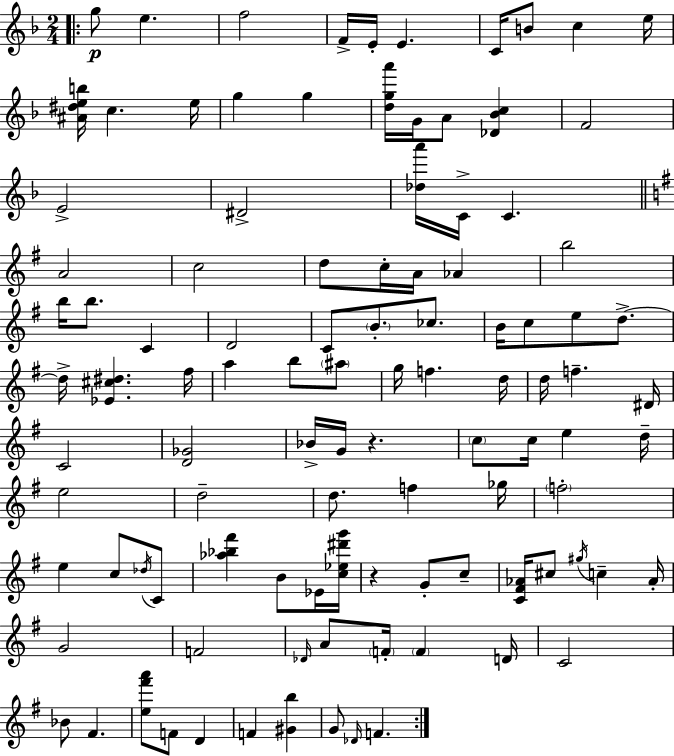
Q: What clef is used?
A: treble